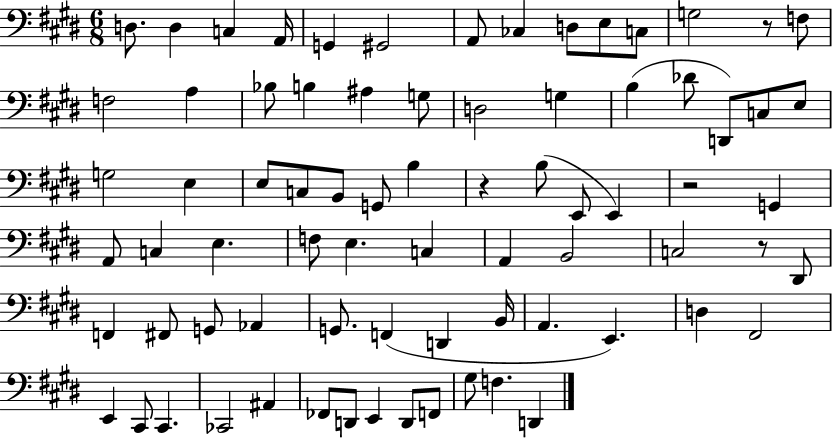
{
  \clef bass
  \numericTimeSignature
  \time 6/8
  \key e \major
  d8. d4 c4 a,16 | g,4 gis,2 | a,8 ces4 d8 e8 c8 | g2 r8 f8 | \break f2 a4 | bes8 b4 ais4 g8 | d2 g4 | b4( des'8 d,8) c8 e8 | \break g2 e4 | e8 c8 b,8 g,8 b4 | r4 b8( e,8 e,4) | r2 g,4 | \break a,8 c4 e4. | f8 e4. c4 | a,4 b,2 | c2 r8 dis,8 | \break f,4 fis,8 g,8 aes,4 | g,8. f,4( d,4 b,16 | a,4. e,4.) | d4 fis,2 | \break e,4 cis,8 cis,4. | ces,2 ais,4 | fes,8 d,8 e,4 d,8 f,8 | gis8 f4. d,4 | \break \bar "|."
}